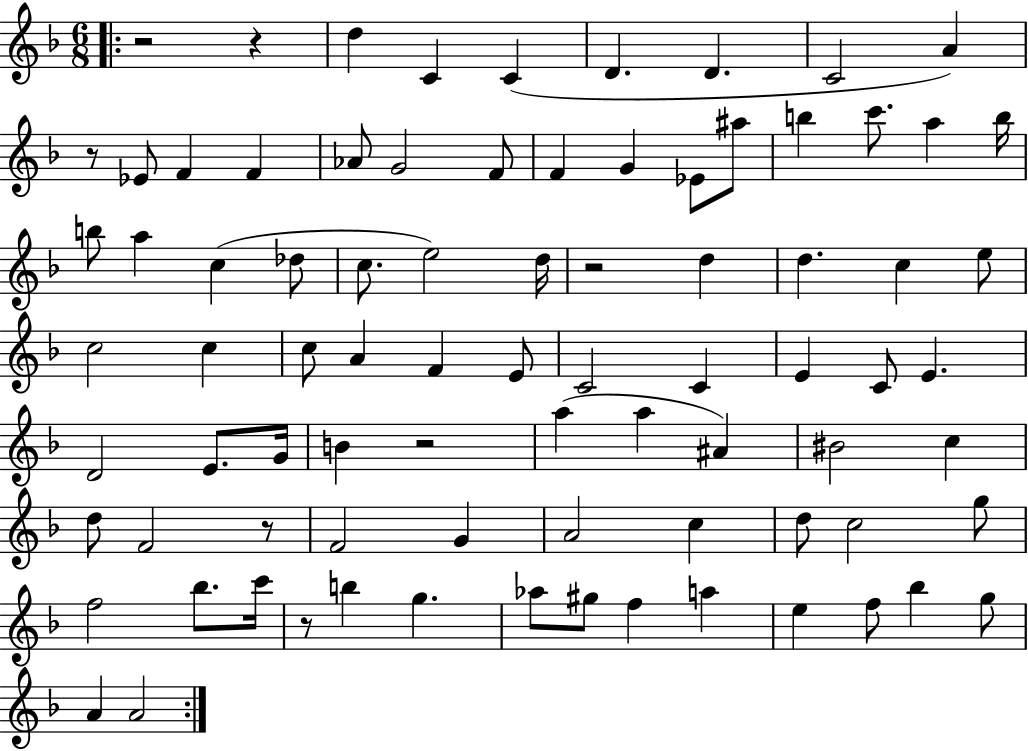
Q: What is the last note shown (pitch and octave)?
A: A4